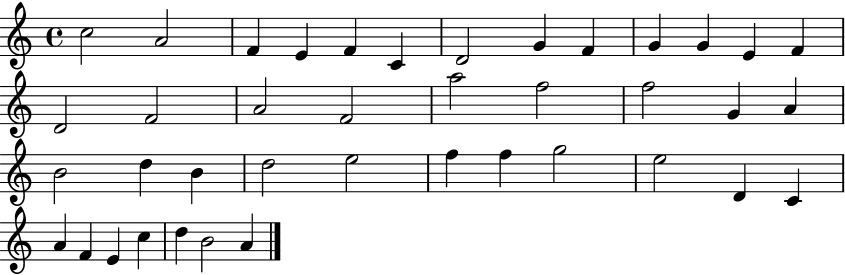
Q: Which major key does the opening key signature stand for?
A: C major